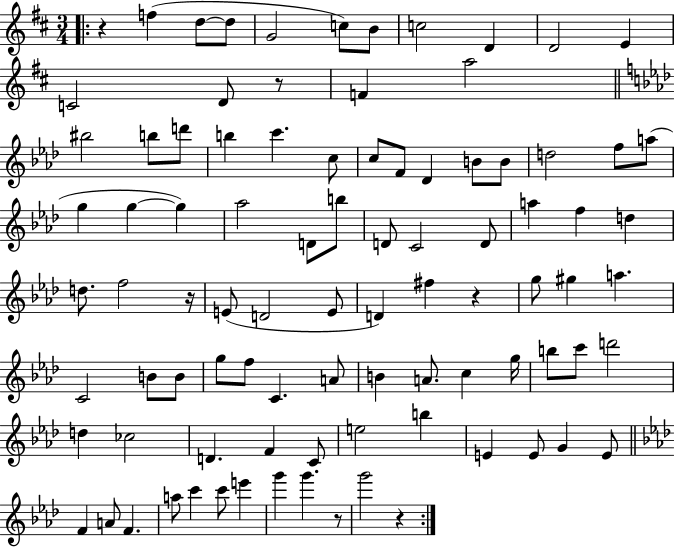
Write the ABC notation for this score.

X:1
T:
M:3/4
L:1/8
K:D
|: z2 (=f2 d- d | G4 =c) B | =c4 D2 | D4 E2 |
=C4 D z | =F2 a4 ||
K:Ab
^b4 =b =d' | =b2 c'3 c | c F D2 =B =B | =d4 f (=a |
g2 g2- g2) | a4 =D =b | =D C4 =D | =a2 f2 =d2 |
=d3/2 f4 z/2 | (=E =D4 =E | =D2) ^f2 z2 | g ^g2 =a3 |
C4 =B =B | g f C3 =A | =B2 =A3/2 c2 g/2 | =b c' =d'4 |
=d2 _c4 | =D3 F2 C | =e4 =b2 | =E2 =E G2 =E ||
K:Ab
F2 =A F3 | =a c'2 c' =e'2 | g'2 g'3 z | g'4 z2 :|